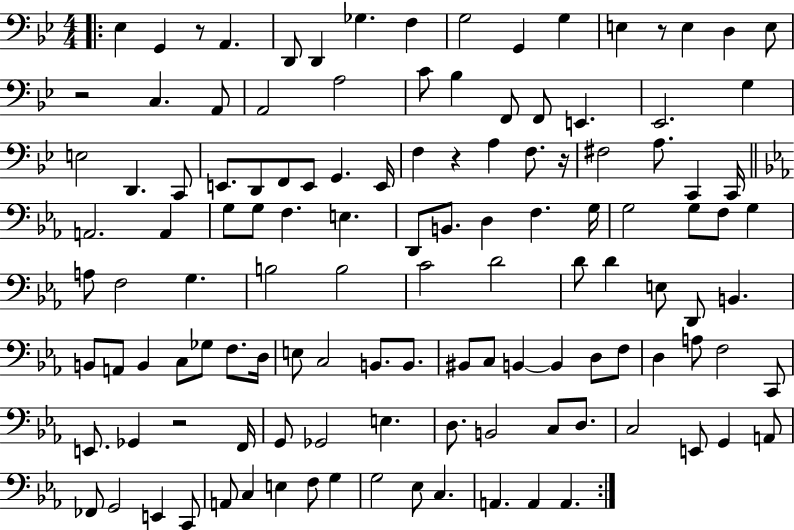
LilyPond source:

{
  \clef bass
  \numericTimeSignature
  \time 4/4
  \key bes \major
  \repeat volta 2 { \bar ".|:" ees4 g,4 r8 a,4. | d,8 d,4 ges4. f4 | g2 g,4 g4 | e4 r8 e4 d4 e8 | \break r2 c4. a,8 | a,2 a2 | c'8 bes4 f,8 f,8 e,4. | ees,2. g4 | \break e2 d,4. c,8 | e,8. d,8 f,8 e,8 g,4. e,16 | f4 r4 a4 f8. r16 | fis2 a8. c,4 c,16 | \break \bar "||" \break \key ees \major a,2. a,4 | g8 g8 f4. e4. | d,8 b,8. d4 f4. g16 | g2 g8 f8 g4 | \break a8 f2 g4. | b2 b2 | c'2 d'2 | d'8 d'4 e8 d,8 b,4. | \break b,8 a,8 b,4 c8 ges8 f8. d16 | e8 c2 b,8. b,8. | bis,8 c8 b,4~ b,4 d8 f8 | d4 a8 f2 c,8 | \break e,8. ges,4 r2 f,16 | g,8 ges,2 e4. | d8. b,2 c8 d8. | c2 e,8 g,4 a,8 | \break fes,8 g,2 e,4 c,8 | a,8 c4 e4 f8 g4 | g2 ees8 c4. | a,4. a,4 a,4. | \break }
}